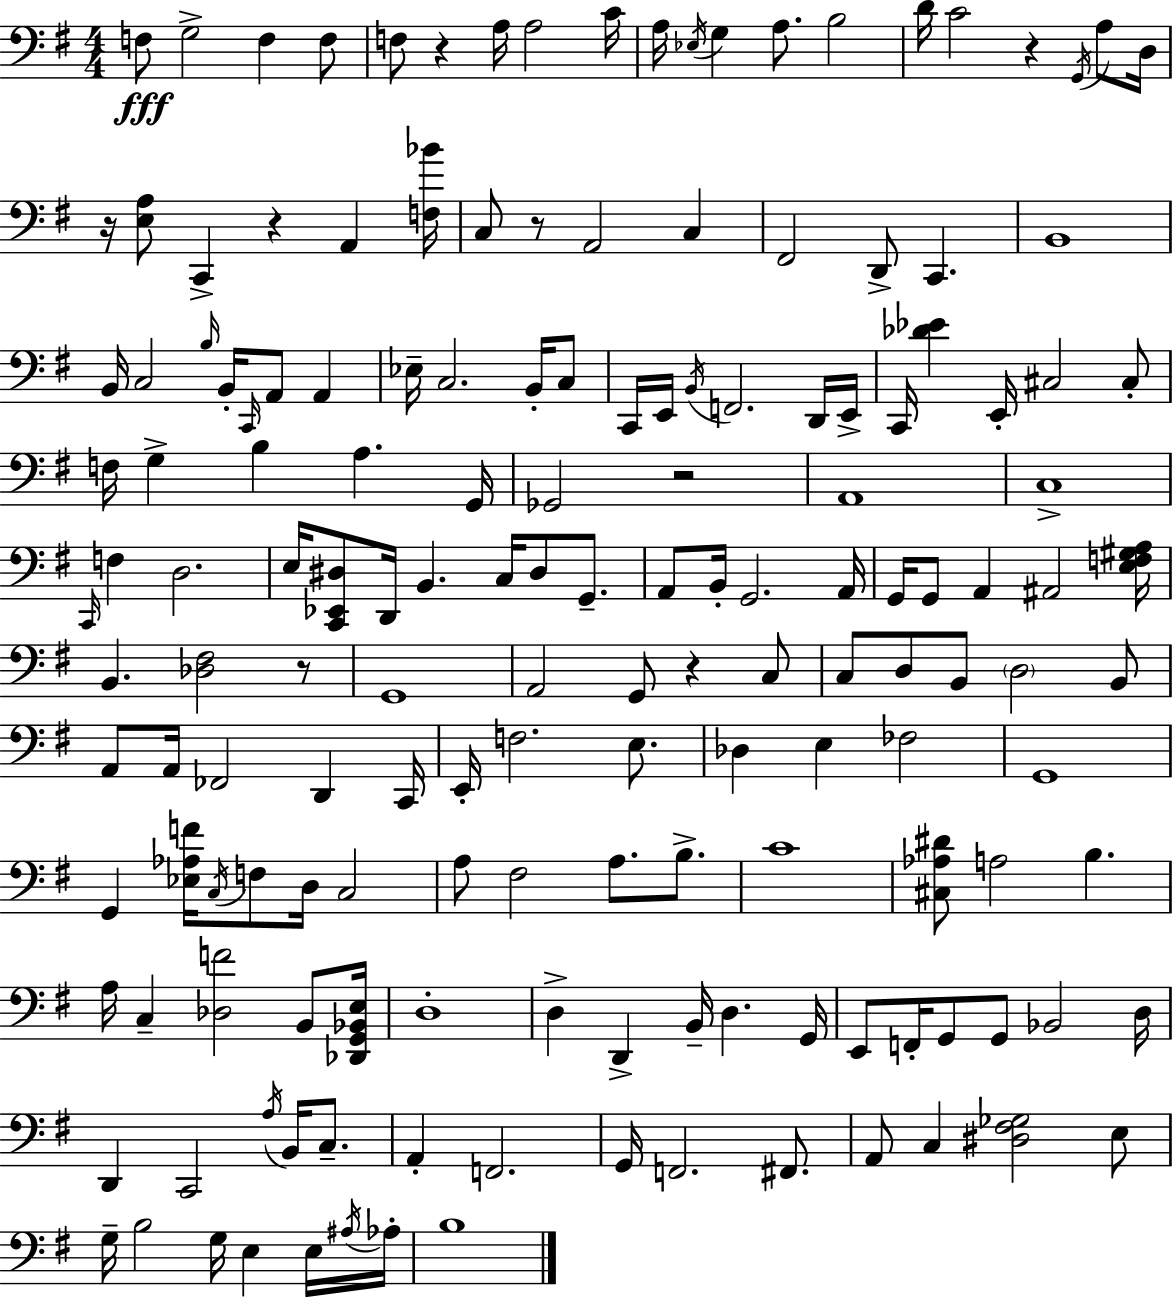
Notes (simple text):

F3/e G3/h F3/q F3/e F3/e R/q A3/s A3/h C4/s A3/s {Eb3/s} G3/q A3/e. B3/h D4/s C4/h R/q {G2/s} A3/e D3/s R/s [E3,A3]/e C2/q R/q A2/q [F3,Bb4]/s C3/e R/e A2/h C3/q F#2/h D2/e C2/q. B2/w B2/s C3/h {B3/s} B2/s {C2/s} A2/e A2/q Eb3/s C3/h. B2/s C3/e C2/s E2/s {B2/s} F2/h. D2/s E2/s C2/s [Db4,Eb4]/q E2/s C#3/h C#3/e F3/s G3/q B3/q A3/q. G2/s Gb2/h R/h A2/w C3/w {C2/s} F3/q D3/h. E3/s [C2,Eb2,D#3]/e D2/s B2/q. C3/s D#3/e G2/e. A2/e B2/s G2/h. A2/s G2/s G2/e A2/q A#2/h [E3,F3,G#3,A3]/s B2/q. [Db3,F#3]/h R/e G2/w A2/h G2/e R/q C3/e C3/e D3/e B2/e D3/h B2/e A2/e A2/s Fb2/h D2/q C2/s E2/s F3/h. E3/e. Db3/q E3/q Fb3/h G2/w G2/q [Eb3,Ab3,F4]/s {C3/s} F3/e D3/s C3/h A3/e F#3/h A3/e. B3/e. C4/w [C#3,Ab3,D#4]/e A3/h B3/q. A3/s C3/q [Db3,F4]/h B2/e [Db2,G2,Bb2,E3]/s D3/w D3/q D2/q B2/s D3/q. G2/s E2/e F2/s G2/e G2/e Bb2/h D3/s D2/q C2/h {A3/s} B2/s C3/e. A2/q F2/h. G2/s F2/h. F#2/e. A2/e C3/q [D#3,F#3,Gb3]/h E3/e G3/s B3/h G3/s E3/q E3/s {A#3/s} Ab3/s B3/w